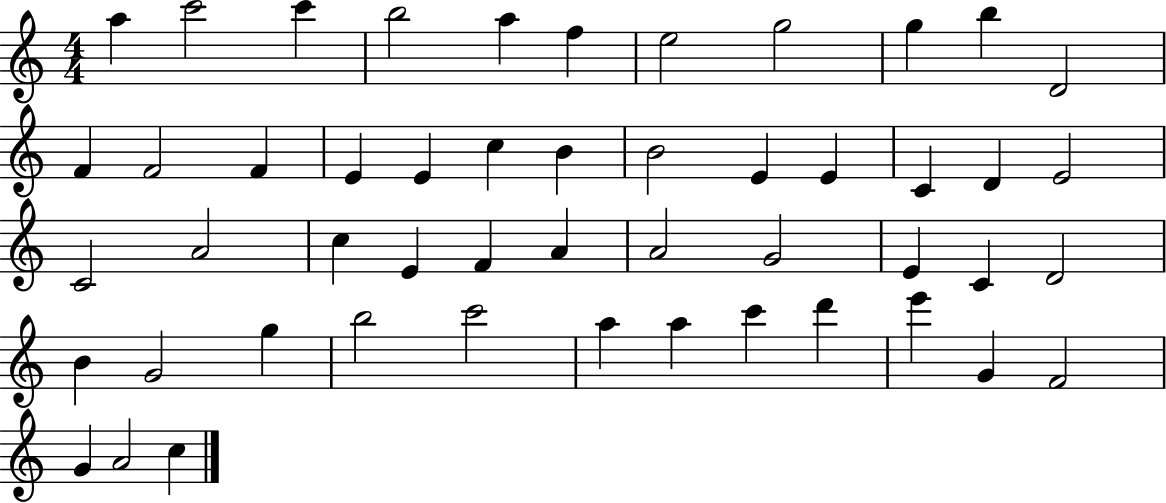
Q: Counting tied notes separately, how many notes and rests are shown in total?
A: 50